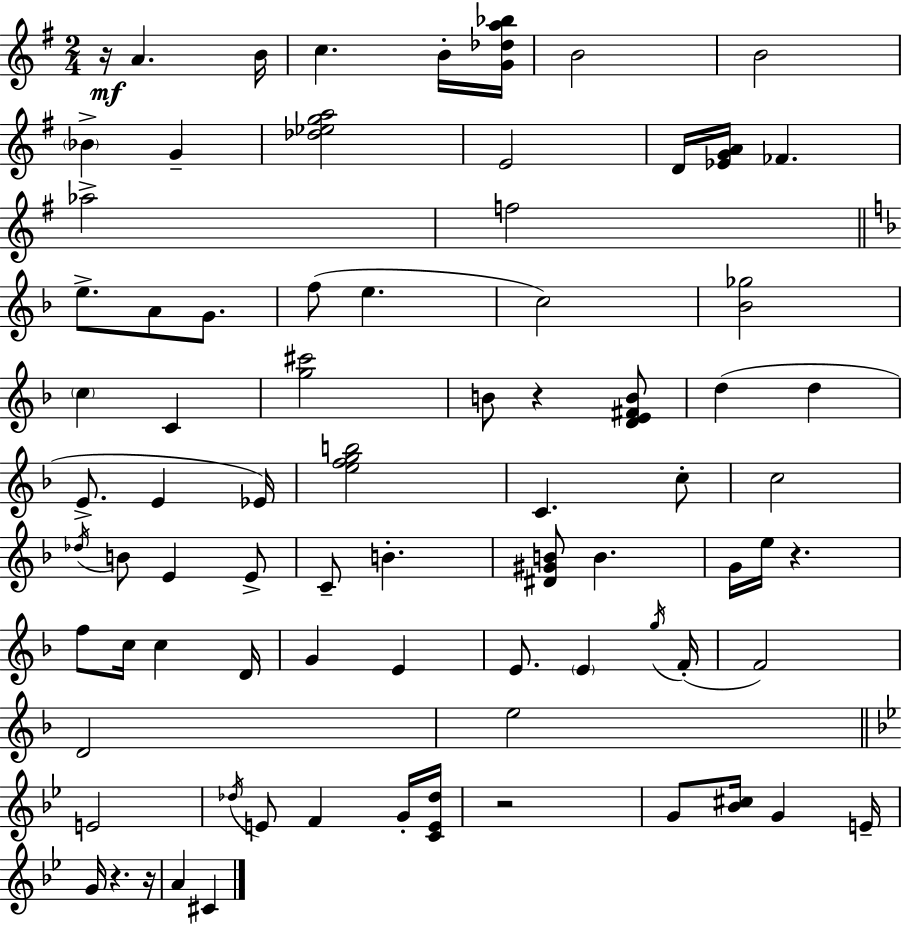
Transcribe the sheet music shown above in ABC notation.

X:1
T:
M:2/4
L:1/8
K:G
!mf!z/2 A3 B/2 | c3 .B/2 [G_da_b]/2 | B4 | B4 |
!accent!_B2 !tenuto!G2 | [_d_ega]4 | E4 | D/2 [_EGA]/2 _F3 |
!accent!_a4 | =f4 ||
K:Dm
!accent!e3/2 A G3/2 | (f e3 | c4) | [B_g]4 |
c2 C2 | [g^c']4 | =B z2 [DE^F=B] | (d2 d2 |
!accent!E3/2 E2 _E/2) | [efg=b]4 | C3 .c | c4 |
{/_d/2} =B E2 !accent!E | !tenuto!C .=B3 | [^D^G=B] =B3 | G/2 e/2 z3 |
f c/2 c2 D/2 | G2 E2 | E3/2 E2 {/g/2} (.F/2 | F4) |
D4 | e4 ||
K:Bb
=E4 | {/_d/2} =E F2 .G/2 [C=E_d]/2 | z4 | G [B^c]/2 G2 !tenuto!=E/2 |
G/2 z3 z/2 | A2 ^C2 |]